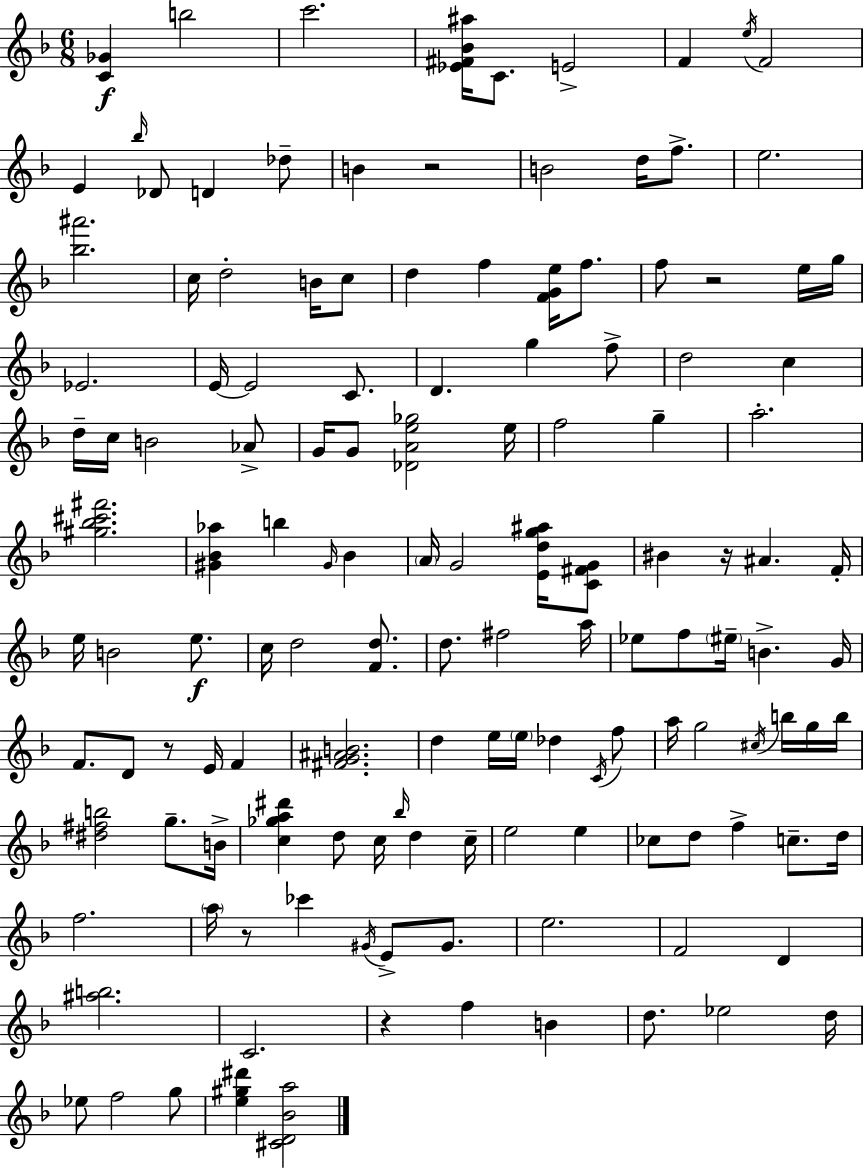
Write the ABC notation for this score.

X:1
T:
M:6/8
L:1/8
K:Dm
!f![C_G]2 =b4 | c'6 | [_E^FB^a]/2 C3/2 !accent!=E4 | F2 {/e/2} F4 |
E2 {b/2} _D =D2 !tenuto!_d | =B2 z4 | =B4 d/2 !accent!f3/2 | e6 |
[b^a']6 | c/2 .d4 =B/2 c | d2 f2 [FGe]/2 f3/2 | f z4 e/2 g/2 |
_E6 | E/2- E4 C3/2 | D3 g2 !accent!f | d4 c2 |
!tenuto!d/2 c/2 =B4 !accent!_A | G/2 G [_DAe_g]4 e/2 | f4 !tenuto!g2 | .a6 |
[^gb^c'^f']6 | [^GB_a]2 =b2 {^G/2} _B2 | A/2 G4 [Edg^a]/2 [C^FG] | ^B2 z/2 ^A3 .F/2 |
e/2 =B4 !f!e3/2 | c/2 d4 [Fd]3/2 | d3/2 ^f4 a/2 | _e f !tenuto!^e/2 !accent!=B3 G/2 |
F3/2 D z E/2 F2 | [^FG^A=B]6 | d2 e/2 e/2 _d2 {/C/2} f | a/2 g4 {/^c/2} =b/2 g/2 =b/2 |
[^d^f=b]4 !tenuto!g3/2 !accent!=B/2 | [c_ga^d']2 =d c/2 {b/2} =d2 !tenuto!c/2 | e4 e2 | _c d !accent!f2 !tenuto!=c3/2 d/2 |
f6 | a/2 z _c'2 {/^G/2} !accent!E ^G3/2 | e6 | F4 D2 |
[^a=b]6 | C6 | z2 f2 =B2 | d3/2 _e4 d/2 |
_e f4 g | [e^g^d']2 [^C=DBa]4 |]